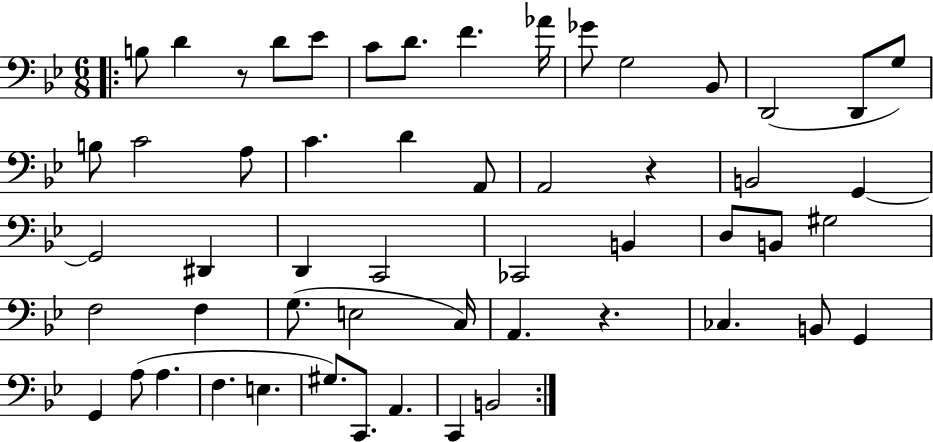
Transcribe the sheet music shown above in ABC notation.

X:1
T:
M:6/8
L:1/8
K:Bb clef=bass
|: =B, D2 z D E | C D3/2 F3 _A/2 | _G =G,4 B,, | (D,,4 D,, G,) |
=B, C4 A, | C3 D2 A,, | A,,4 z2 | =B,,4 G,,2- |
G,,4 ^D,,2 | D,,2 C,,4 | _C,,4 =B,,2 | D, =B,, ^G,4 |
F,4 F,2 | (G,3/2 =E,4 C,/2) | A,,3 z3 | _C,3 =B,, G,,2 |
G,,2 (A, A,3 | F,3 =E,3 | ^G,3/2) C,,3/2 A,,3 | C,,2 =B,,4 :|